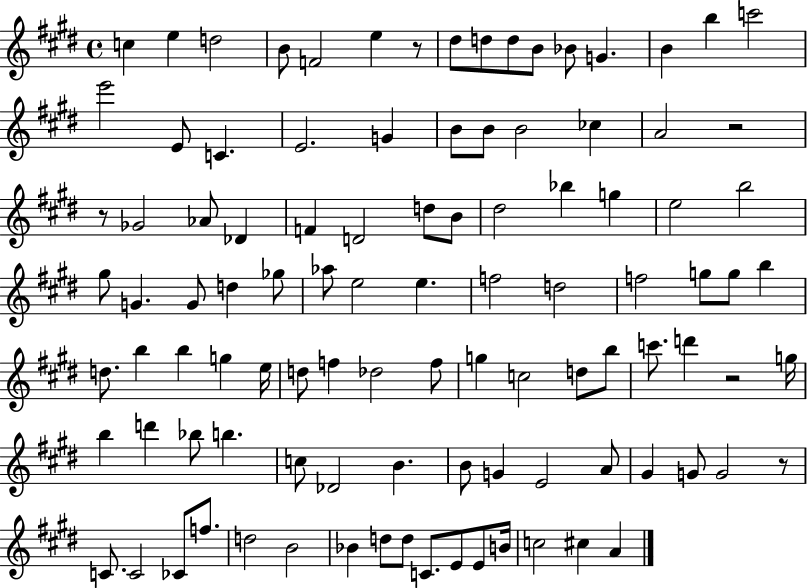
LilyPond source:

{
  \clef treble
  \time 4/4
  \defaultTimeSignature
  \key e \major
  c''4 e''4 d''2 | b'8 f'2 e''4 r8 | dis''8 d''8 d''8 b'8 bes'8 g'4. | b'4 b''4 c'''2 | \break e'''2 e'8 c'4. | e'2. g'4 | b'8 b'8 b'2 ces''4 | a'2 r2 | \break r8 ges'2 aes'8 des'4 | f'4 d'2 d''8 b'8 | dis''2 bes''4 g''4 | e''2 b''2 | \break gis''8 g'4. g'8 d''4 ges''8 | aes''8 e''2 e''4. | f''2 d''2 | f''2 g''8 g''8 b''4 | \break d''8. b''4 b''4 g''4 e''16 | d''8 f''4 des''2 f''8 | g''4 c''2 d''8 b''8 | c'''8. d'''4 r2 g''16 | \break b''4 d'''4 bes''8 b''4. | c''8 des'2 b'4. | b'8 g'4 e'2 a'8 | gis'4 g'8 g'2 r8 | \break c'8. c'2 ces'8 f''8. | d''2 b'2 | bes'4 d''8 d''8 c'8. e'8 e'8 b'16 | c''2 cis''4 a'4 | \break \bar "|."
}